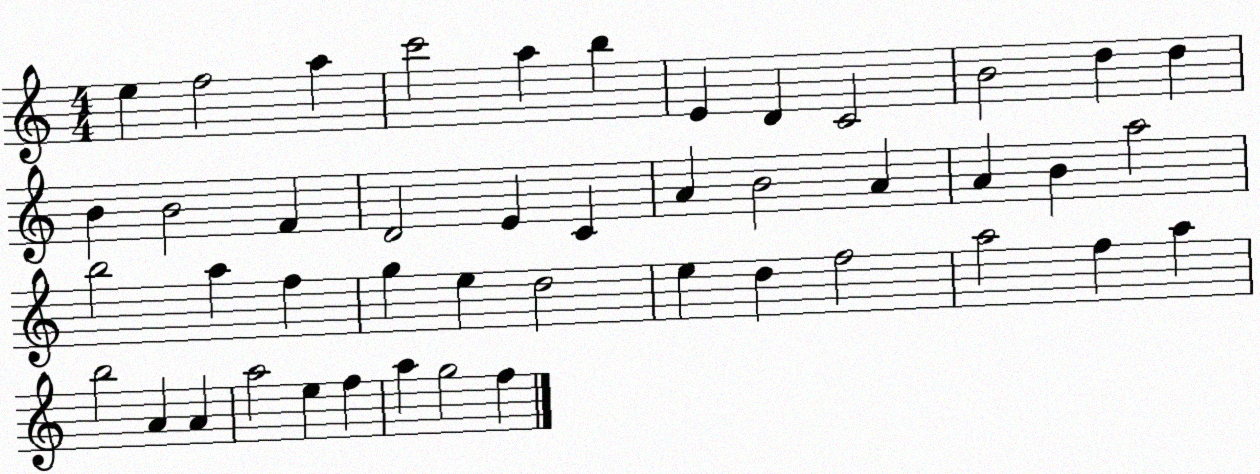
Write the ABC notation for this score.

X:1
T:
M:4/4
L:1/8
K:C
e2 f4 a2 | c'4 a2 b2 | E2 D2 C4 | B4 d2 d2 |
B2 B4 F2 | D4 E2 C2 | A2 B4 A2 | A2 B2 a4 |
b4 a2 f2 | g2 e2 d4 | e2 d2 f4 | a4 f2 a2 |
b4 A2 A2 | a4 e2 f2 | a2 g4 f2 |]